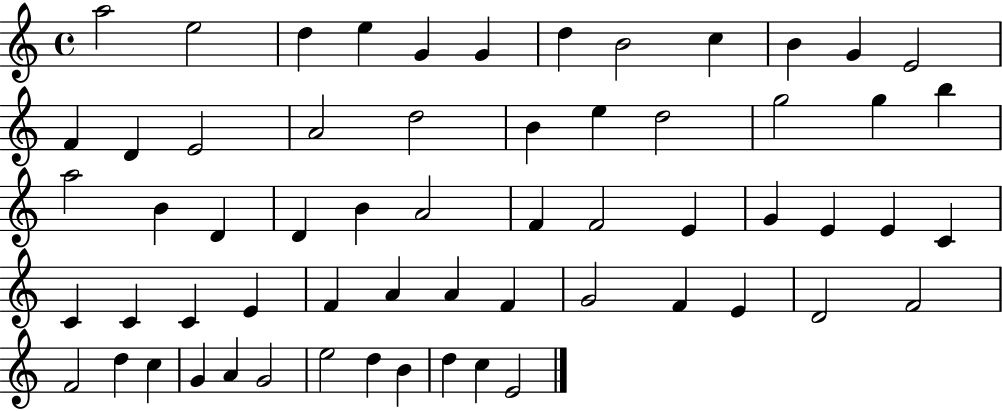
X:1
T:
M:C
L:1/8
K:C
a4 e4 | d2 e2 G2 G2 | d2 B4 c2 | B2 G2 E4 |
F2 D2 E4 | A4 d4 | B2 e2 d4 | g4 g2 b2 |
a4 B2 D2 | D2 B2 A4 | F2 F4 E2 | G2 E2 E2 C2 |
C2 C2 C2 E2 | F2 A2 A2 F2 | G4 F2 E2 | D4 F4 |
F4 d2 c2 | G2 A2 G4 | e4 d2 B2 | d2 c2 E4 |]